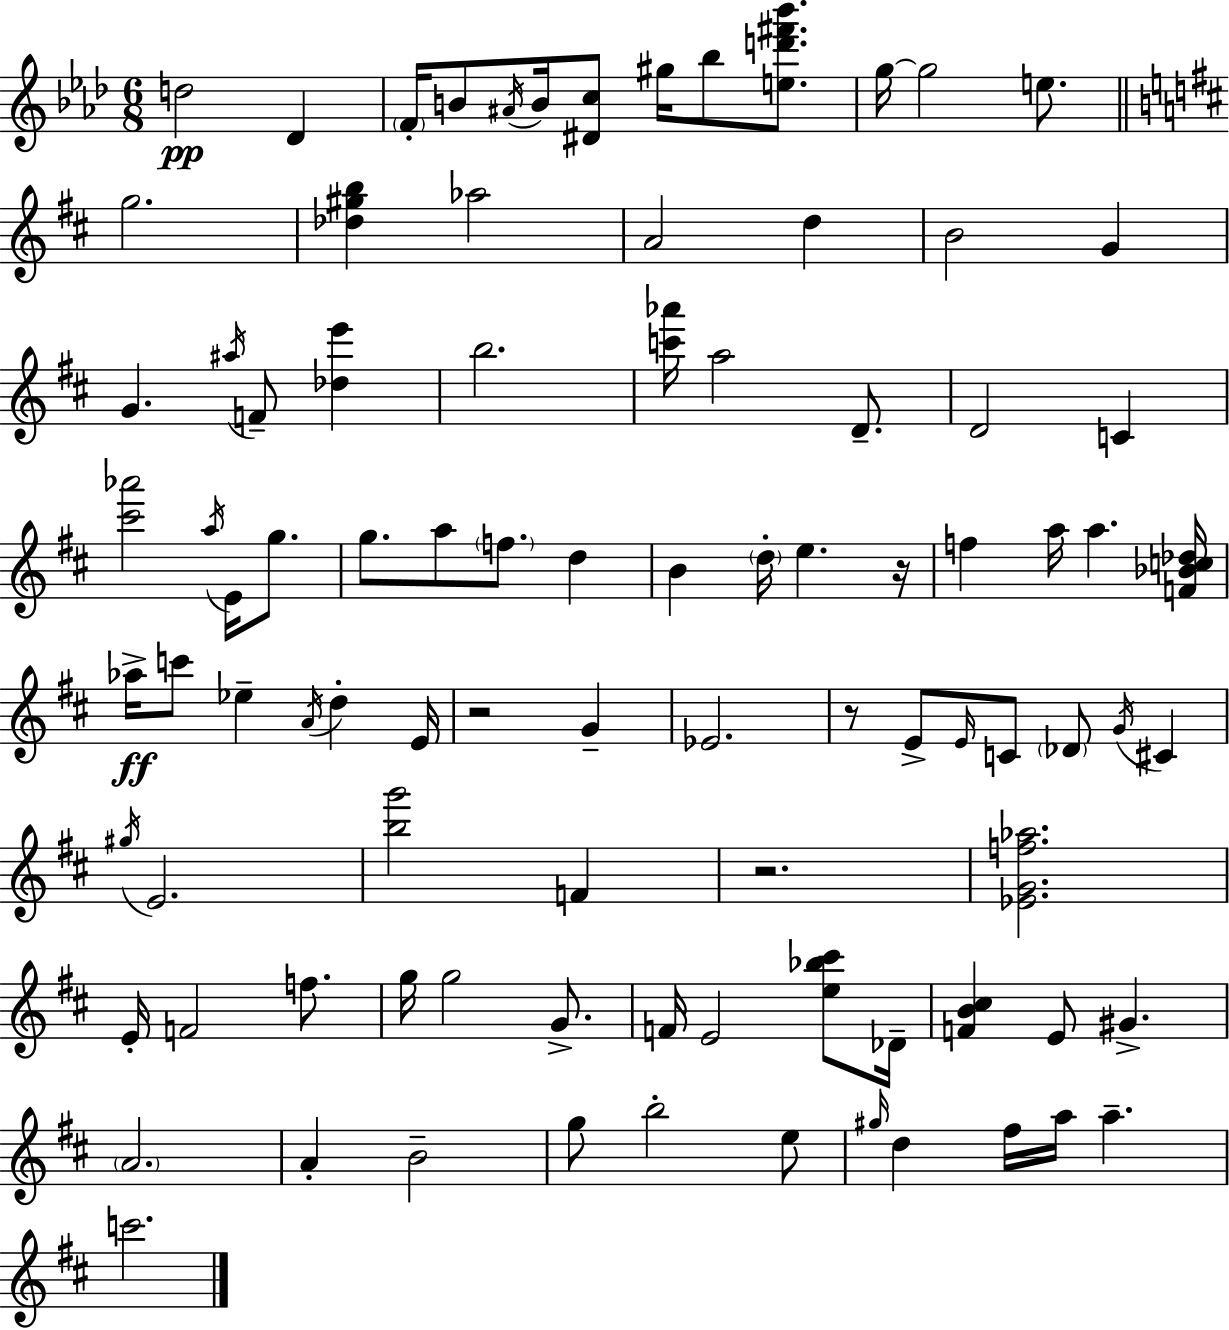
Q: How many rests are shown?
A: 4